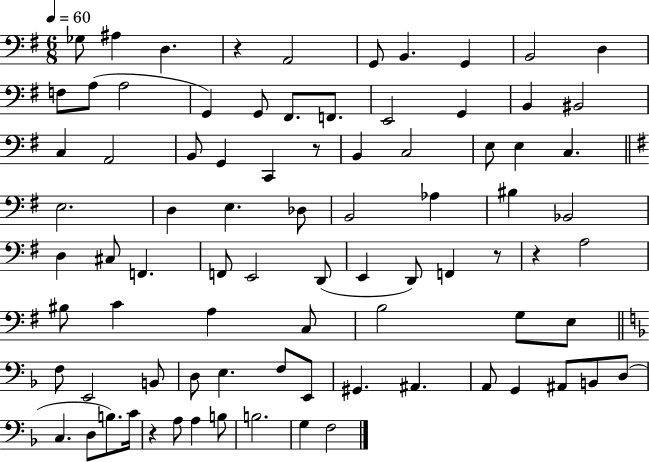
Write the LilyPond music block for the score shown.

{
  \clef bass
  \numericTimeSignature
  \time 6/8
  \key g \major
  \tempo 4 = 60
  ges8 ais4 d4. | r4 a,2 | g,8 b,4. g,4 | b,2 d4 | \break f8 a8( a2 | g,4) g,8 fis,8. f,8. | e,2 g,4 | b,4 bis,2 | \break c4 a,2 | b,8 g,4 c,4 r8 | b,4 c2 | e8 e4 c4. | \break \bar "||" \break \key g \major e2. | d4 e4. des8 | b,2 aes4 | bis4 bes,2 | \break d4 cis8 f,4. | f,8 e,2 d,8( | e,4 d,8) f,4 r8 | r4 a2 | \break bis8 c'4 a4 c8 | b2 g8 e8 | \bar "||" \break \key d \minor f8 e,2 b,8 | d8 e4. f8 e,8 | gis,4. ais,4. | a,8 g,4 ais,8 b,8 d8( | \break c4. d8 b8.) c'16 | r4 a8 a4 b8 | b2. | g4 f2 | \break \bar "|."
}